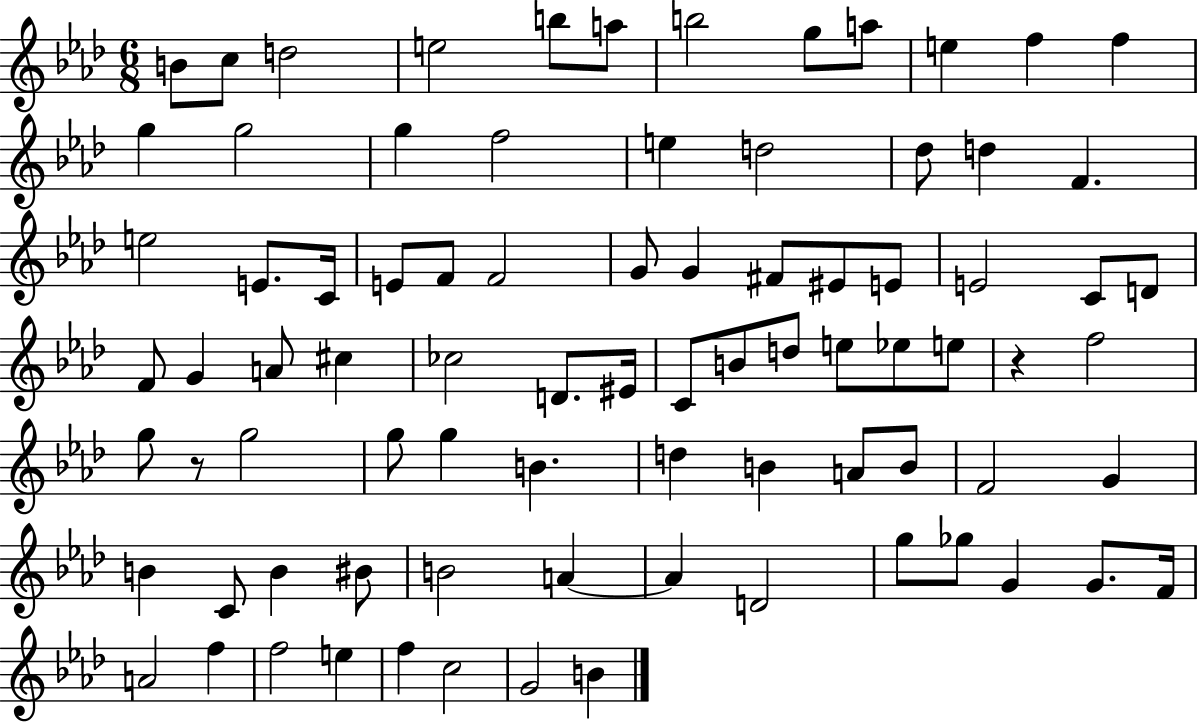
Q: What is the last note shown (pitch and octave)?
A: B4